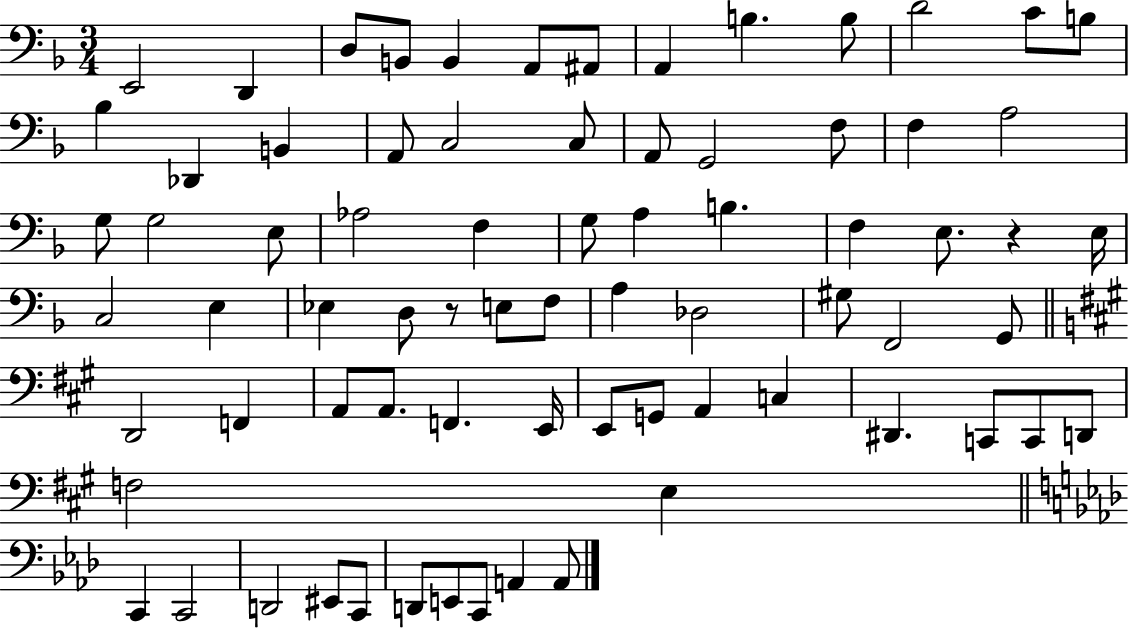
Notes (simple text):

E2/h D2/q D3/e B2/e B2/q A2/e A#2/e A2/q B3/q. B3/e D4/h C4/e B3/e Bb3/q Db2/q B2/q A2/e C3/h C3/e A2/e G2/h F3/e F3/q A3/h G3/e G3/h E3/e Ab3/h F3/q G3/e A3/q B3/q. F3/q E3/e. R/q E3/s C3/h E3/q Eb3/q D3/e R/e E3/e F3/e A3/q Db3/h G#3/e F2/h G2/e D2/h F2/q A2/e A2/e. F2/q. E2/s E2/e G2/e A2/q C3/q D#2/q. C2/e C2/e D2/e F3/h E3/q C2/q C2/h D2/h E#2/e C2/e D2/e E2/e C2/e A2/q A2/e